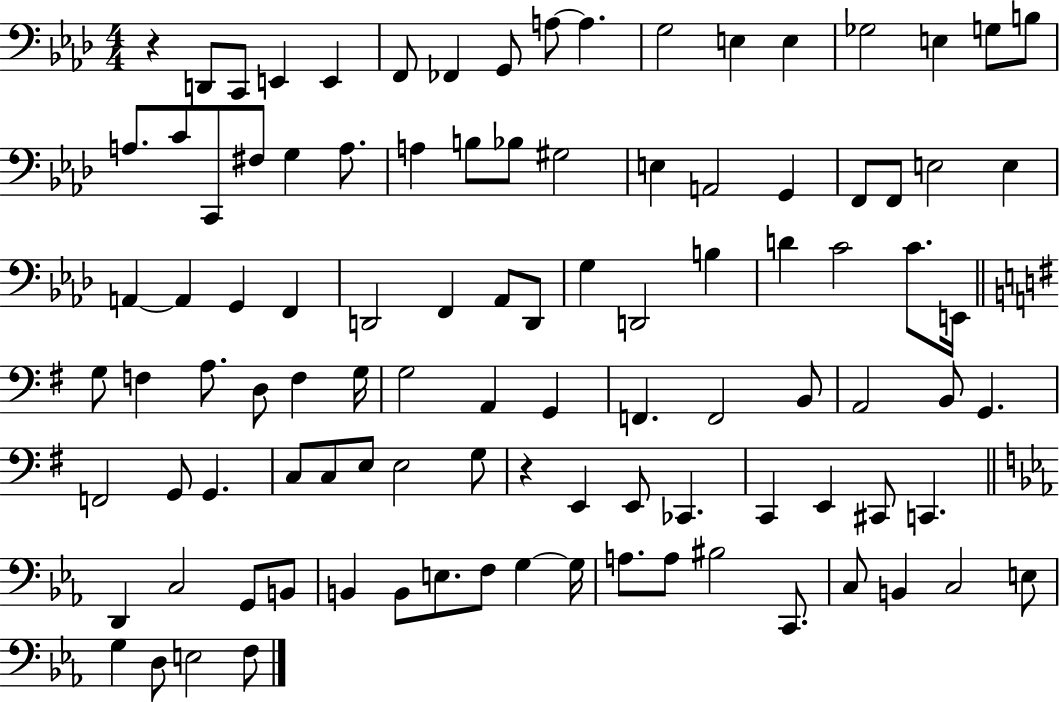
R/q D2/e C2/e E2/q E2/q F2/e Fb2/q G2/e A3/e A3/q. G3/h E3/q E3/q Gb3/h E3/q G3/e B3/e A3/e. C4/e C2/e F#3/e G3/q A3/e. A3/q B3/e Bb3/e G#3/h E3/q A2/h G2/q F2/e F2/e E3/h E3/q A2/q A2/q G2/q F2/q D2/h F2/q Ab2/e D2/e G3/q D2/h B3/q D4/q C4/h C4/e. E2/s G3/e F3/q A3/e. D3/e F3/q G3/s G3/h A2/q G2/q F2/q. F2/h B2/e A2/h B2/e G2/q. F2/h G2/e G2/q. C3/e C3/e E3/e E3/h G3/e R/q E2/q E2/e Cb2/q. C2/q E2/q C#2/e C2/q. D2/q C3/h G2/e B2/e B2/q B2/e E3/e. F3/e G3/q G3/s A3/e. A3/e B#3/h C2/e. C3/e B2/q C3/h E3/e G3/q D3/e E3/h F3/e